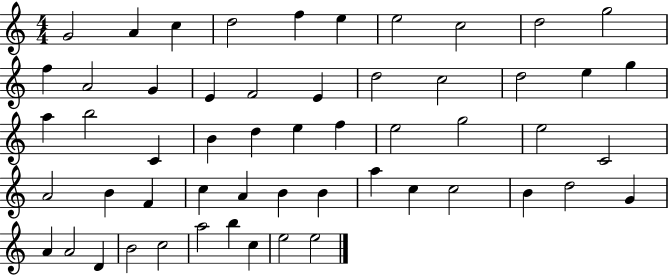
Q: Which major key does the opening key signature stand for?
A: C major